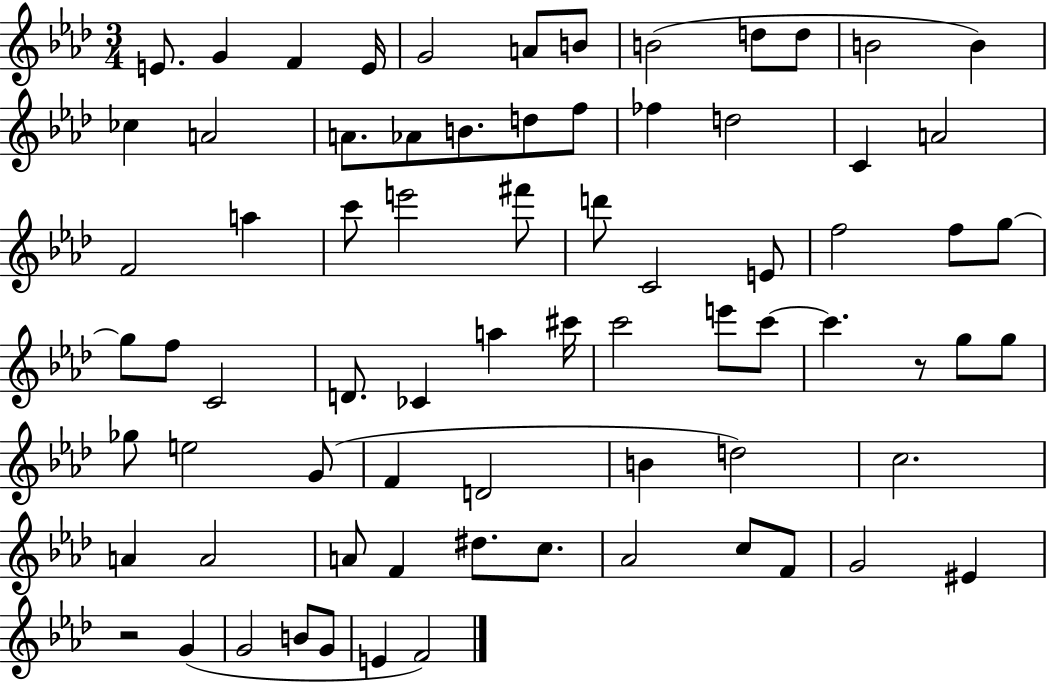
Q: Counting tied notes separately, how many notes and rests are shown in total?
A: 74